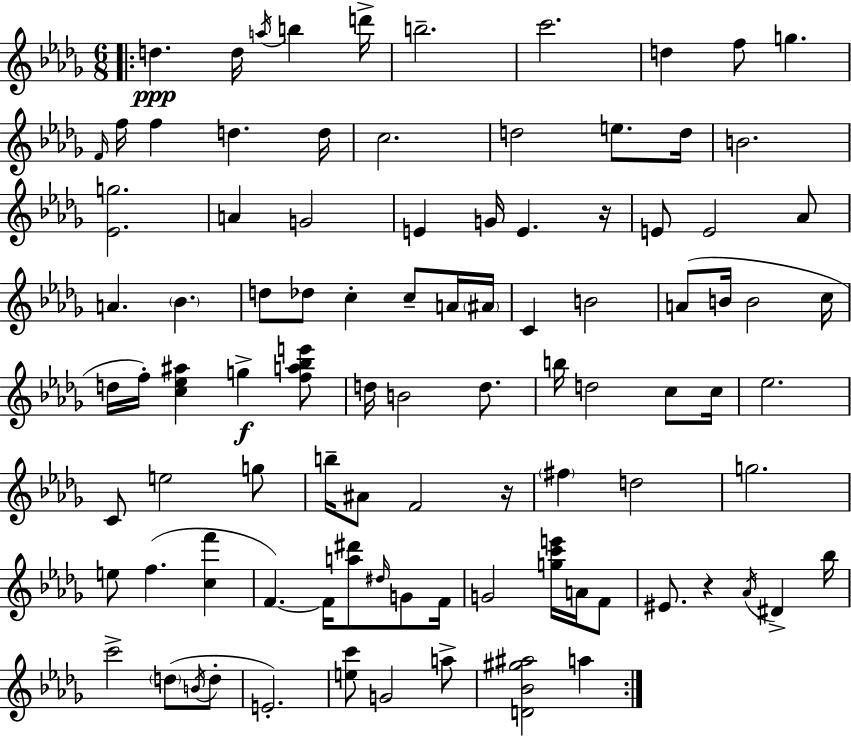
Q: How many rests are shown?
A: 3